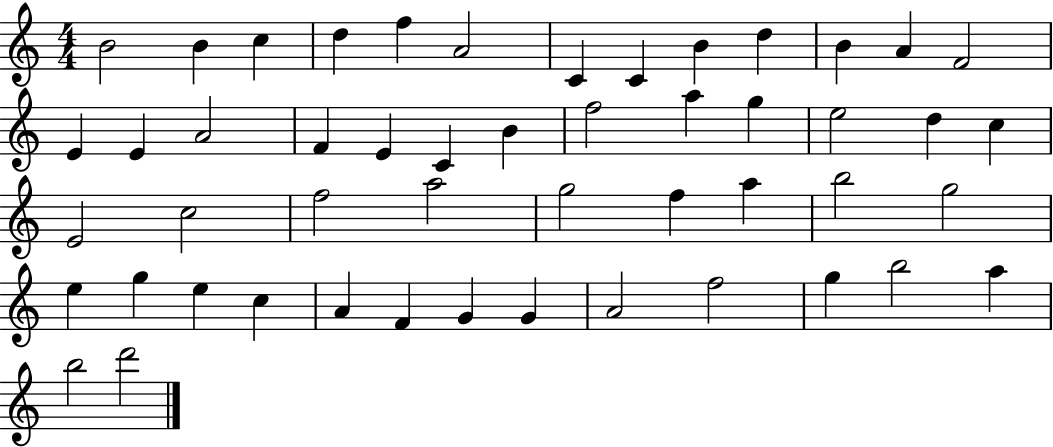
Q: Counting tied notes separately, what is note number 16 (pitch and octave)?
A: A4